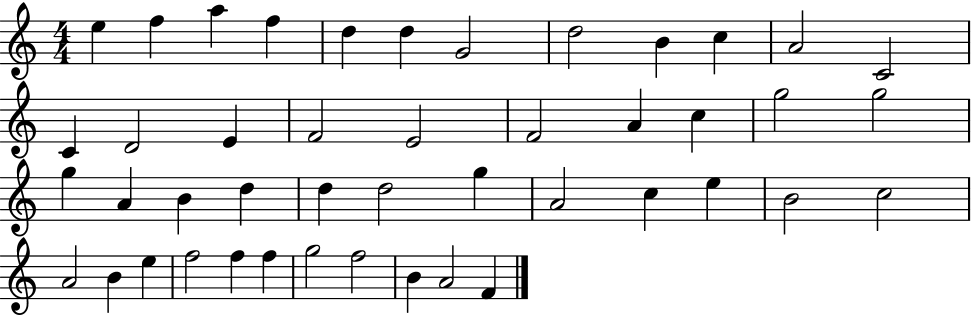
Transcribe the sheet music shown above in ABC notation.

X:1
T:
M:4/4
L:1/8
K:C
e2 f2 a2 f2 | d2 d2 G4 | d4 B2 c2 | A4 C4 |
C2 D4 E2 | F4 E4 | F4 A2 c2 | g4 g4 |
g2 A2 B2 d2 | d2 d4 g2 | A4 c2 e2 | B4 c4 |
A4 B2 e2 | f4 f2 f2 | g4 f4 | B2 A4 F2 |]